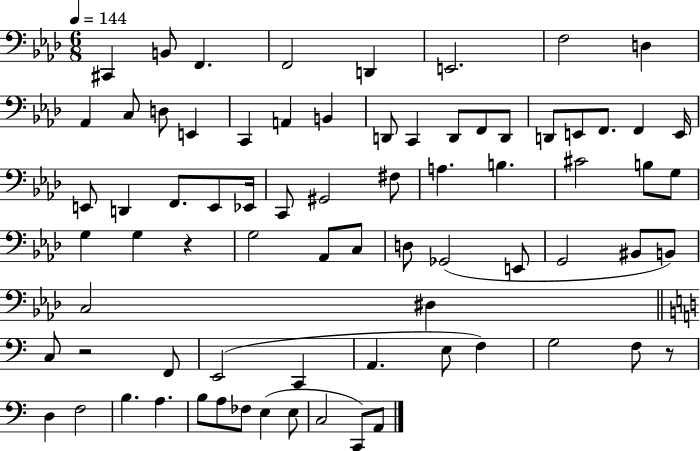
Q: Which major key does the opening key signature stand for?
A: Ab major